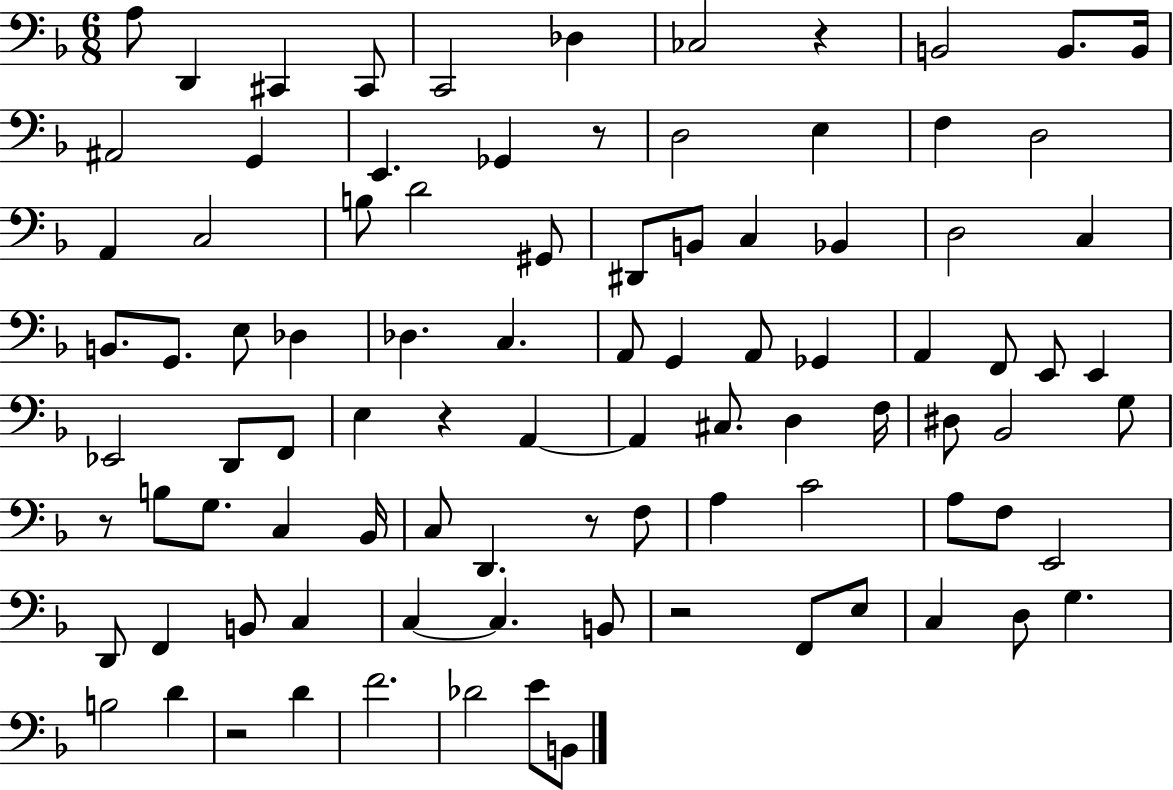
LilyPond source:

{
  \clef bass
  \numericTimeSignature
  \time 6/8
  \key f \major
  a8 d,4 cis,4 cis,8 | c,2 des4 | ces2 r4 | b,2 b,8. b,16 | \break ais,2 g,4 | e,4. ges,4 r8 | d2 e4 | f4 d2 | \break a,4 c2 | b8 d'2 gis,8 | dis,8 b,8 c4 bes,4 | d2 c4 | \break b,8. g,8. e8 des4 | des4. c4. | a,8 g,4 a,8 ges,4 | a,4 f,8 e,8 e,4 | \break ees,2 d,8 f,8 | e4 r4 a,4~ | a,4 cis8. d4 f16 | dis8 bes,2 g8 | \break r8 b8 g8. c4 bes,16 | c8 d,4. r8 f8 | a4 c'2 | a8 f8 e,2 | \break d,8 f,4 b,8 c4 | c4~ c4. b,8 | r2 f,8 e8 | c4 d8 g4. | \break b2 d'4 | r2 d'4 | f'2. | des'2 e'8 b,8 | \break \bar "|."
}